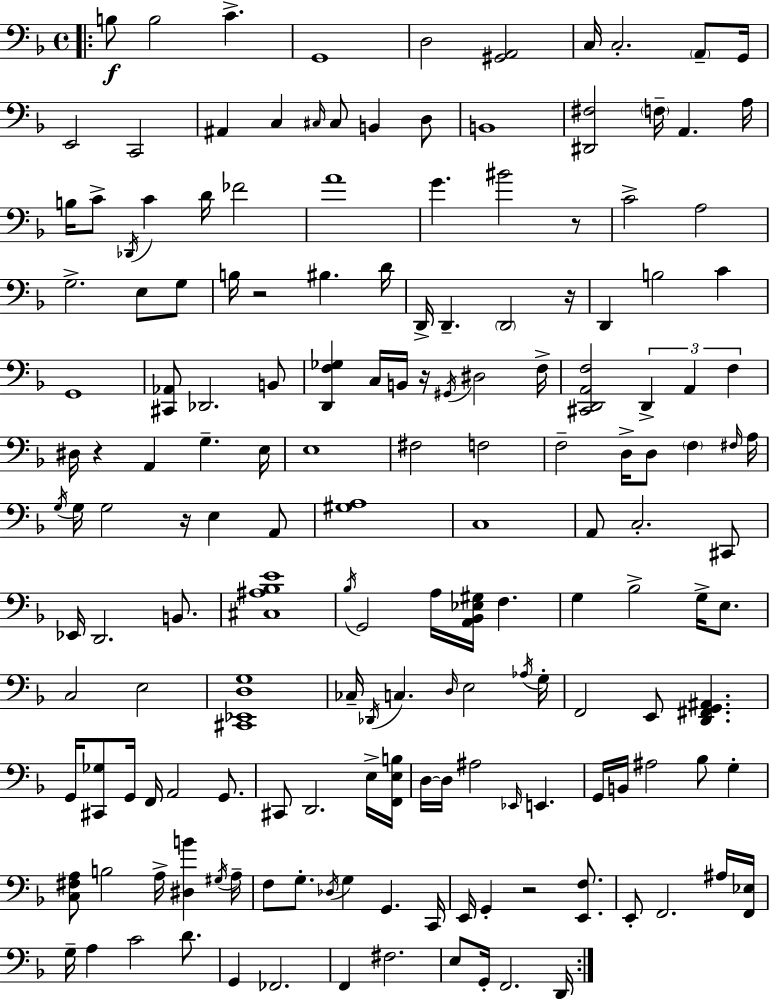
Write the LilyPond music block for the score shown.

{
  \clef bass
  \time 4/4
  \defaultTimeSignature
  \key f \major
  \repeat volta 2 { \bar ".|:" b8\f b2 c'4.-> | g,1 | d2 <gis, a,>2 | c16 c2.-. \parenthesize a,8-- g,16 | \break e,2 c,2 | ais,4 c4 \grace { cis16 } cis8 b,4 d8 | b,1 | <dis, fis>2 \parenthesize f16-- a,4. a16 | \break b16 c'8-> \acciaccatura { des,16 } c'4 d'16 fes'2 | a'1 | g'4. bis'2 r8 | c'2-> a2 | \break g2.-> e8 g8 | b16 r2 bis4. d'16 | d,16-> d,4.-- \parenthesize d,2 r16 | d,4 b2 c'4 | \break g,1 | <cis, aes,>8 des,2. b,8 | <d, f ges>4 c16 b,16 r16 \acciaccatura { gis,16 } dis2 f16-> | <cis, d, a, f>2 \tuplet 3/2 { d,4-> a,4 f4 } | \break dis16 r4 a,4 g4.-- e16 | e1 | fis2 f2 | f2-- d16-> d8 \parenthesize f4 \grace { fis16 } a16 | \break \acciaccatura { g16 } g16 g2 r16 e4 a,8 | <gis a>1 | c1 | a,8 c2.-. cis,8 | \break ees,16 d,2. b,8. | <cis ais bes e'>1 | \acciaccatura { bes16 } g,2 a16 <a, bes, ees gis>16 f4. | g4 bes2-> g16-> e8. | \break c2 e2 | <cis, ees, d g>1 | ces16-- \acciaccatura { des,16 } c4. \grace { d16 } e2 \acciaccatura { aes16 } g16-. | f,2 e,8 <d, fis, g, ais,>4. | \break g,16 <cis, ges>8 g,16 f,16 a,2 g,8. | cis,8 d,2. e16-> <f, e b>16 | d16~ d16 ais2 \grace { ees,16 } e,4. | g,16 b,16 ais2 bes8 g4-. | \break <c fis a>8 b2 a16-> <dis b'>4 \acciaccatura { gis16 } a16-- | f8 g8.-. \acciaccatura { des16 } g4 g,4. c,16 | e,16 g,4-. r2 <e, f>8. | e,8-. f,2. ais16 <f, ees>16 | \break g16-- a4 c'2 d'8. | g,4 fes,2. | f,4 fis2. | e8 g,16-. f,2. d,16 | \break }
}